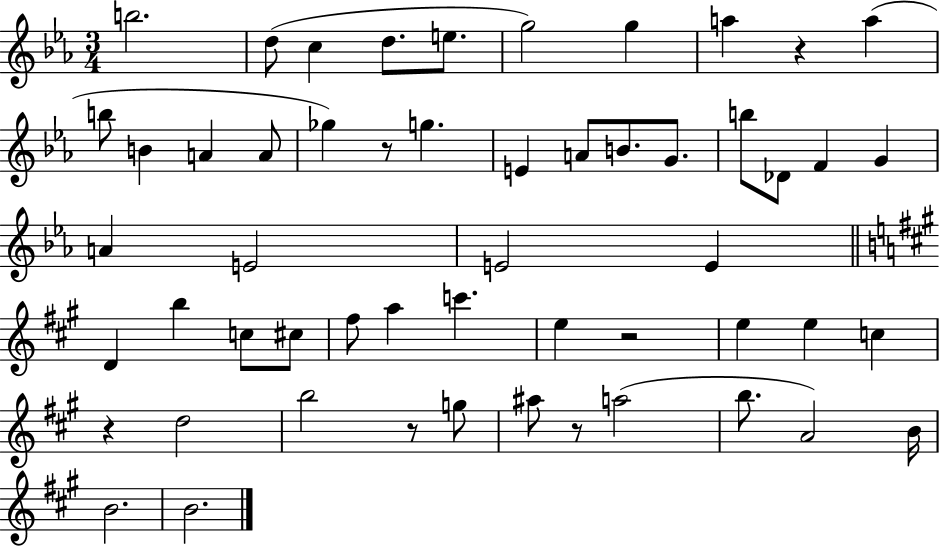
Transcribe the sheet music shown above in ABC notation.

X:1
T:
M:3/4
L:1/8
K:Eb
=b6 | (d c2 d3/2 =e3/2 | g4) g2 | =a2 z2 (=a2 |
=b =B2 =A2 =A | _g2) z =g3 | =E2 =A =B3/2 G3/2 | =b _D F2 G2 |
=A2 =E4 | =E4 =E2 ||
K:A
D2 b2 =c ^c | f a2 =c'3 | e2 z4 | e2 e2 =c2 |
z2 d4 | b4 z =g | ^a z (=a4 | b3/2 A4) B/2 |
B6 | B6 |]